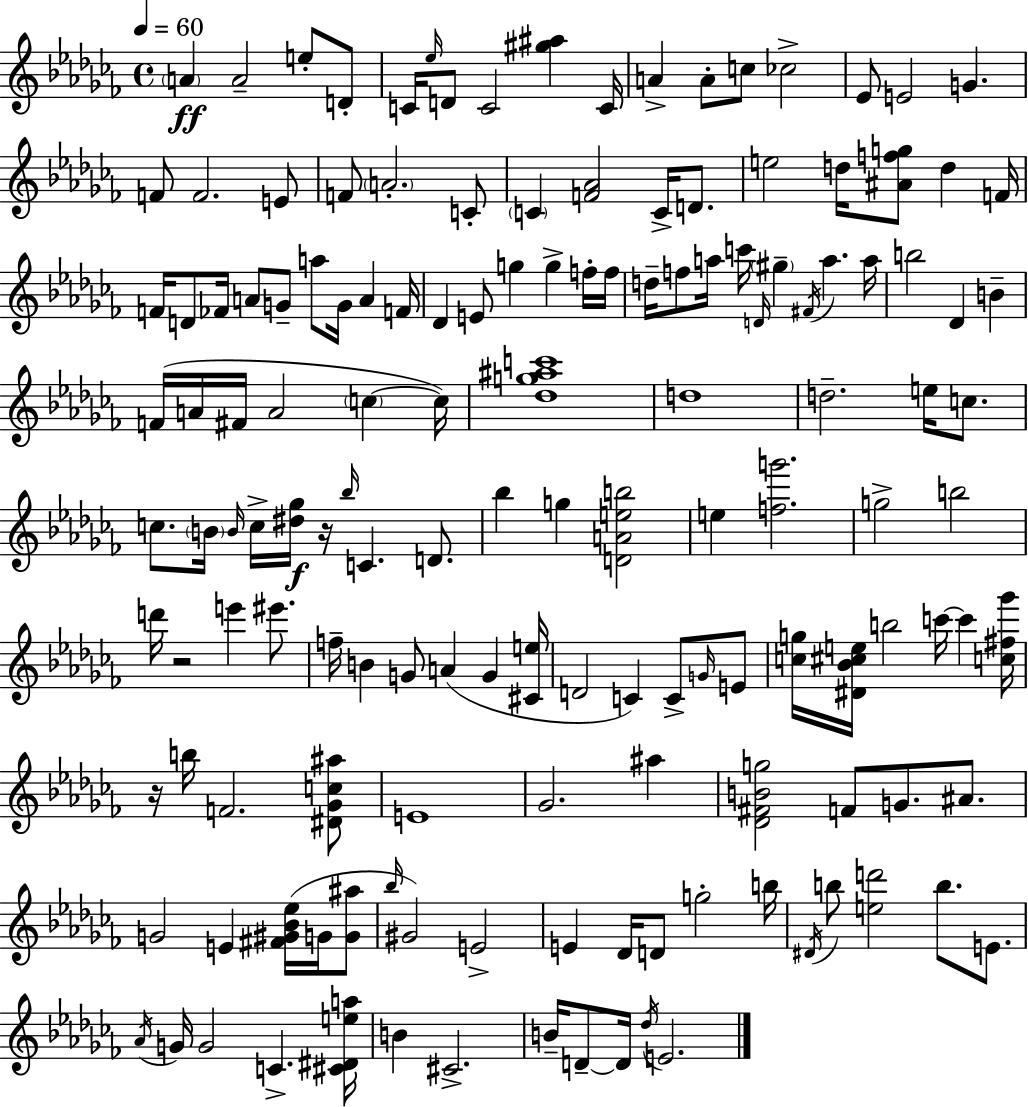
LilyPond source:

{
  \clef treble
  \time 4/4
  \defaultTimeSignature
  \key aes \minor
  \tempo 4 = 60
  \parenthesize a'4\ff a'2-- e''8-. d'8-. | c'16 \grace { ees''16 } d'8 c'2 <gis'' ais''>4 c'16 | a'4-> a'8-. c''8 ces''2-> | ees'8 e'2 g'4. | \break f'8 f'2. e'8 | f'8 \parenthesize a'2.-. c'8-. | \parenthesize c'4 <f' aes'>2 c'16-> d'8. | e''2 d''16 <ais' f'' g''>8 d''4 f'16 | \break f'16 d'8 fes'16 a'8 g'8-- a''8 g'16 a'4 f'16 | des'4 e'8 g''4 g''4-> f''16-. f''16 | d''16-- f''8 a''16 c'''16 \grace { d'16 } \parenthesize gis''4-- \acciaccatura { fis'16 } a''4. a''16 | b''2 des'4 b'4-- | \break f'16( a'16 fis'16 a'2 \parenthesize c''4~ c''16) | <des'' g'' ais'' c'''>1 | d''1 | d''2.-- e''16 c''8. | \break c''8. \parenthesize b'16 \grace { b'16 } c''16-> <dis'' ges''>16\f r16 \grace { bes''16 } c'4. d'8. | bes''4 g''4 <d' a' e'' b''>2 | e''4 <f'' g'''>2. | g''2-> b''2 | \break d'''16 r2 e'''4 eis'''8. | f''16-- b'4 g'8 a'4( g'4 <cis' e''>16 | d'2 c'4) c'8-> \grace { g'16 } e'8 | <c'' g''>16 <dis' bes' cis'' e''>16 b''2 c'''16~ c'''4 <c'' fis'' ges'''>16 | \break r16 b''16 f'2. <dis' ges' c'' ais''>8 | e'1 | ges'2. ais''4 | <des' fis' b' g''>2 f'8 g'8. ais'8. | \break g'2 e'4 <fis' gis' bes' ees''>16( g'16 <g' ais''>8 | \grace { bes''16 }) gis'2 e'2-> | e'4 des'16 d'8 g''2-. b''16 | \acciaccatura { dis'16 } b''8 <e'' d'''>2 b''8. e'8. | \break \acciaccatura { aes'16 } g'16 g'2 c'4.-> <cis' dis' e'' a''>16 | b'4 cis'2.-> | b'16-- d'8--~ d'16 \acciaccatura { des''16 } e'2. | \bar "|."
}